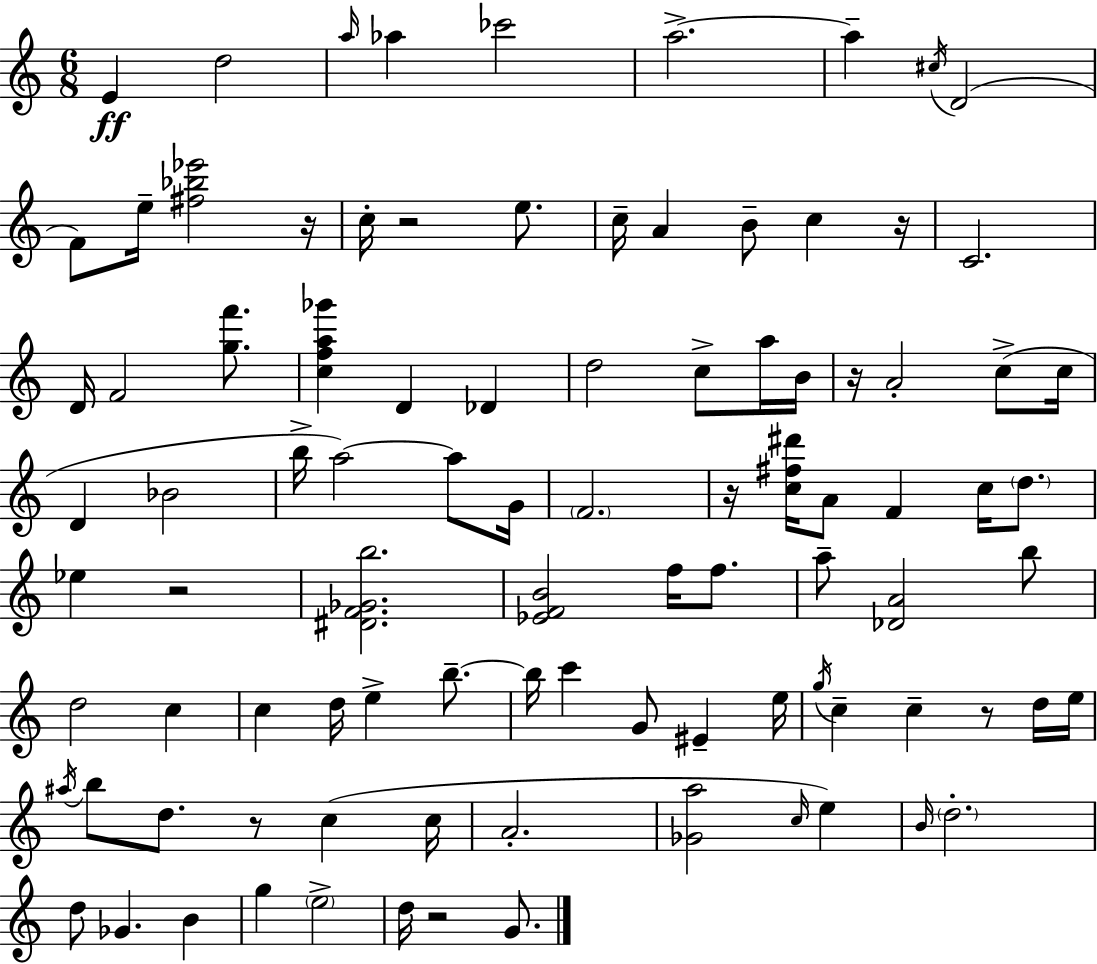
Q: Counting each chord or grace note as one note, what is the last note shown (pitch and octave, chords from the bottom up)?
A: G4